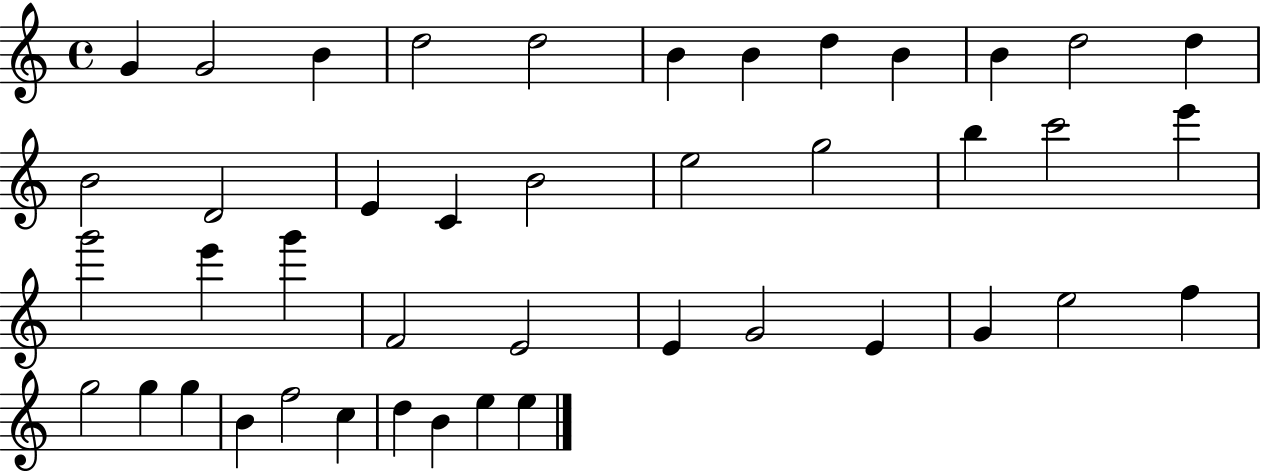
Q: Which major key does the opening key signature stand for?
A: C major